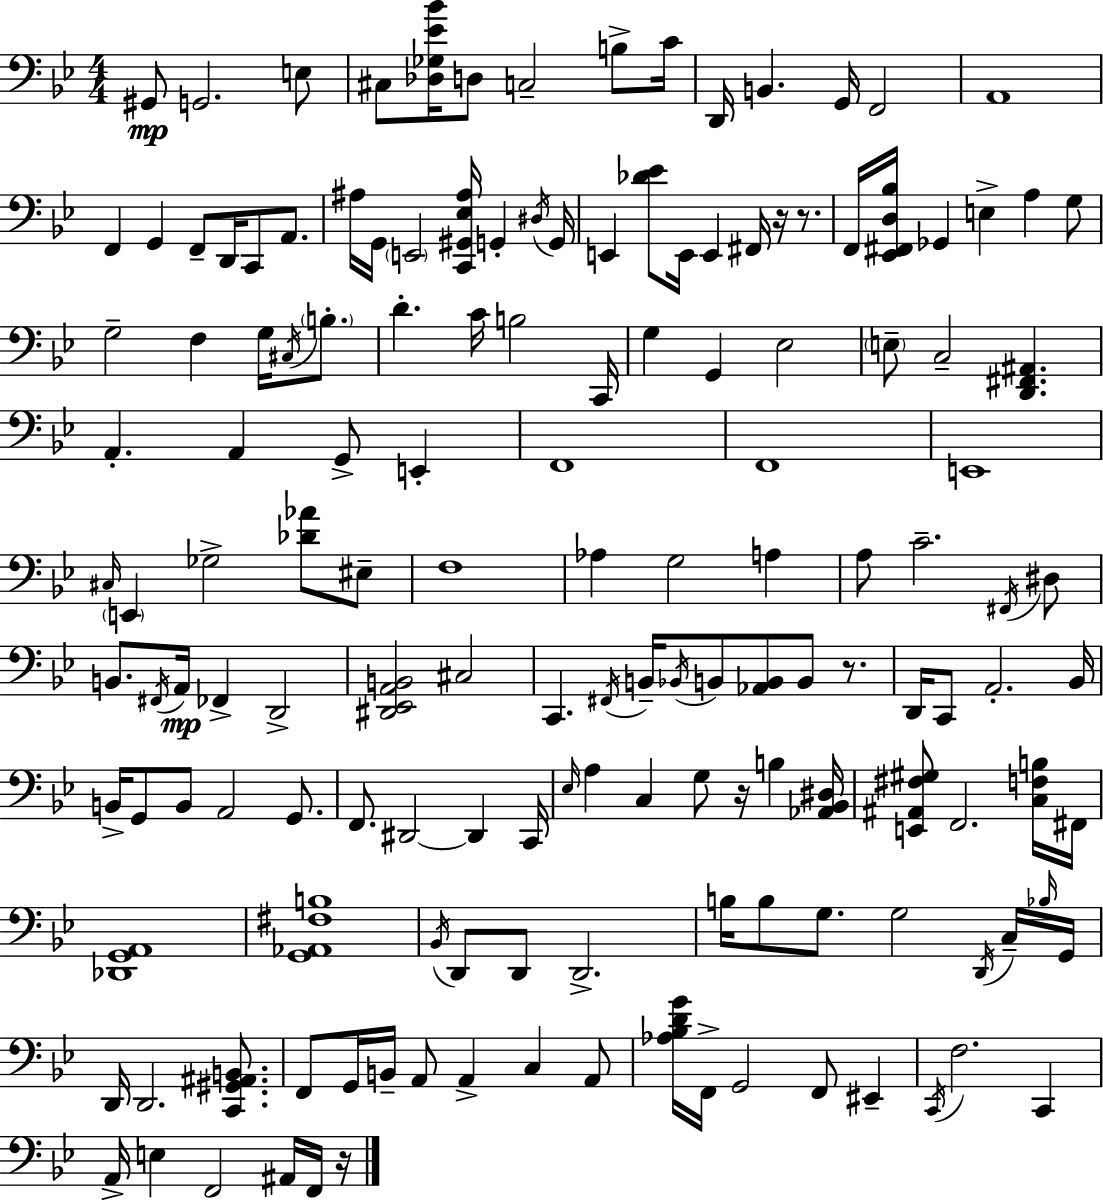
{
  \clef bass
  \numericTimeSignature
  \time 4/4
  \key g \minor
  gis,8\mp g,2. e8 | cis8 <des ges ees' bes'>16 d8 c2-- b8-> c'16 | d,16 b,4. g,16 f,2 | a,1 | \break f,4 g,4 f,8-- d,16 c,8 a,8. | ais16 g,16 \parenthesize e,2 <c, gis, ees ais>16 g,4-. \acciaccatura { dis16 } g,16 | e,4 <des' ees'>8 e,16 e,4 fis,16 r16 r8. | f,16 <ees, fis, d bes>16 ges,4 e4-> a4 g8 | \break g2-- f4 g16 \acciaccatura { cis16 } \parenthesize b8.-. | d'4.-. c'16 b2 c,16 | g4 g,4 ees2 | \parenthesize e8-- c2-- <d, fis, ais,>4. | \break a,4.-. a,4 g,8-> e,4-. | f,1 | f,1 | e,1 | \break \grace { cis16 } \parenthesize e,4 ges2-> <des' aes'>8 eis8-- | f1 | aes4 g2 a4 | a8 c'2.-- \acciaccatura { fis,16 } dis8 | \break b,8. \acciaccatura { fis,16 }\mp a,16 fes,4-> d,2-> | <dis, ees, a, b,>2 cis2 | c,4. \acciaccatura { fis,16 } b,16-- \acciaccatura { bes,16 } b,8 <aes, b,>8 b,8 r8. | d,16 c,8 a,2.-. bes,16 | \break b,16-> g,8 b,8 a,2 g,8. | f,8. dis,2~ dis,4 c,16 | \grace { ees16 } a4 c4 g8 r16 b4 <aes, bes, dis>16 | <e, ais, fis gis>8 f,2. <c f b>16 fis,16 | \break <des, g, a,>1 | <g, aes, fis b>1 | \acciaccatura { bes,16 } d,8 d,8 d,2.-> | b16 b8 g8. g2 \acciaccatura { d,16 } c16-- \grace { bes16 } g,16 | \break d,16 d,2. <c, gis, ais, b,>8. | f,8 g,16 b,16-- a,8 a,4-> c4 a,8 | <aes bes d' g'>16 f,16-> g,2 f,8 eis,4-- | \acciaccatura { c,16 } f2. c,4 | \break a,16-> e4 f,2 ais,16 f,16 r16 | \bar "|."
}